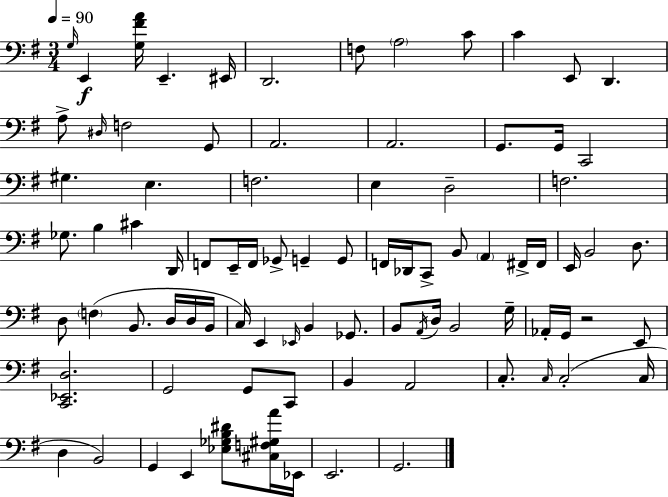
X:1
T:
M:3/4
L:1/8
Q:1/4=90
K:Em clef=bass
{G,/2} !f!E,,2 [G,FA]/2 !tenuto!E,,3 ^E,,/2 | D,,6 | =F, A,4 C | C2 E,, D,,3 |
!accent!A, {^D,/2} =F,4 G,, | A,,6 | A,,6 | G,,3/2 G,,/2 C,,4 |
^G,3 E,3 | =F,6 | E,2 !tenuto!D,4 | =F,6 |
_G,3/2 B,2 ^C2 D,,/2 | =F,, !tenuto!E,,/2 =F,,/2 !accent!_G,, !tenuto!=G,,2 =G,, | =F,,/2 _D,,/2 !accent!C,, B,, A,,2 !accent!^F,,/2 ^F,,/2 | E,,/2 B,,4 D,3/2 |
D, (=F,2 B,,3/2 D,/2 D,/2 B,,/2 | C,/2) E,,2 {_E,,/2} B,,2 _G,,3/2 | B,, {/A,,/2} D,/2 B,,4 !tenuto!G,/2 | ._A,,/2 G,,/2 z4 E,, |
[C,,_E,,D,]6 | G,,4 G,, C,, | B,,2 A,,4 | .C,3/2 {C,/2} (.C,4 C,/2 |
D,2 B,,4) | G,,2 E,,2 [_E,_G,B,^D] [^C,=F,^G,A]/2 _E,,/2 | E,,6 | G,,6 |]